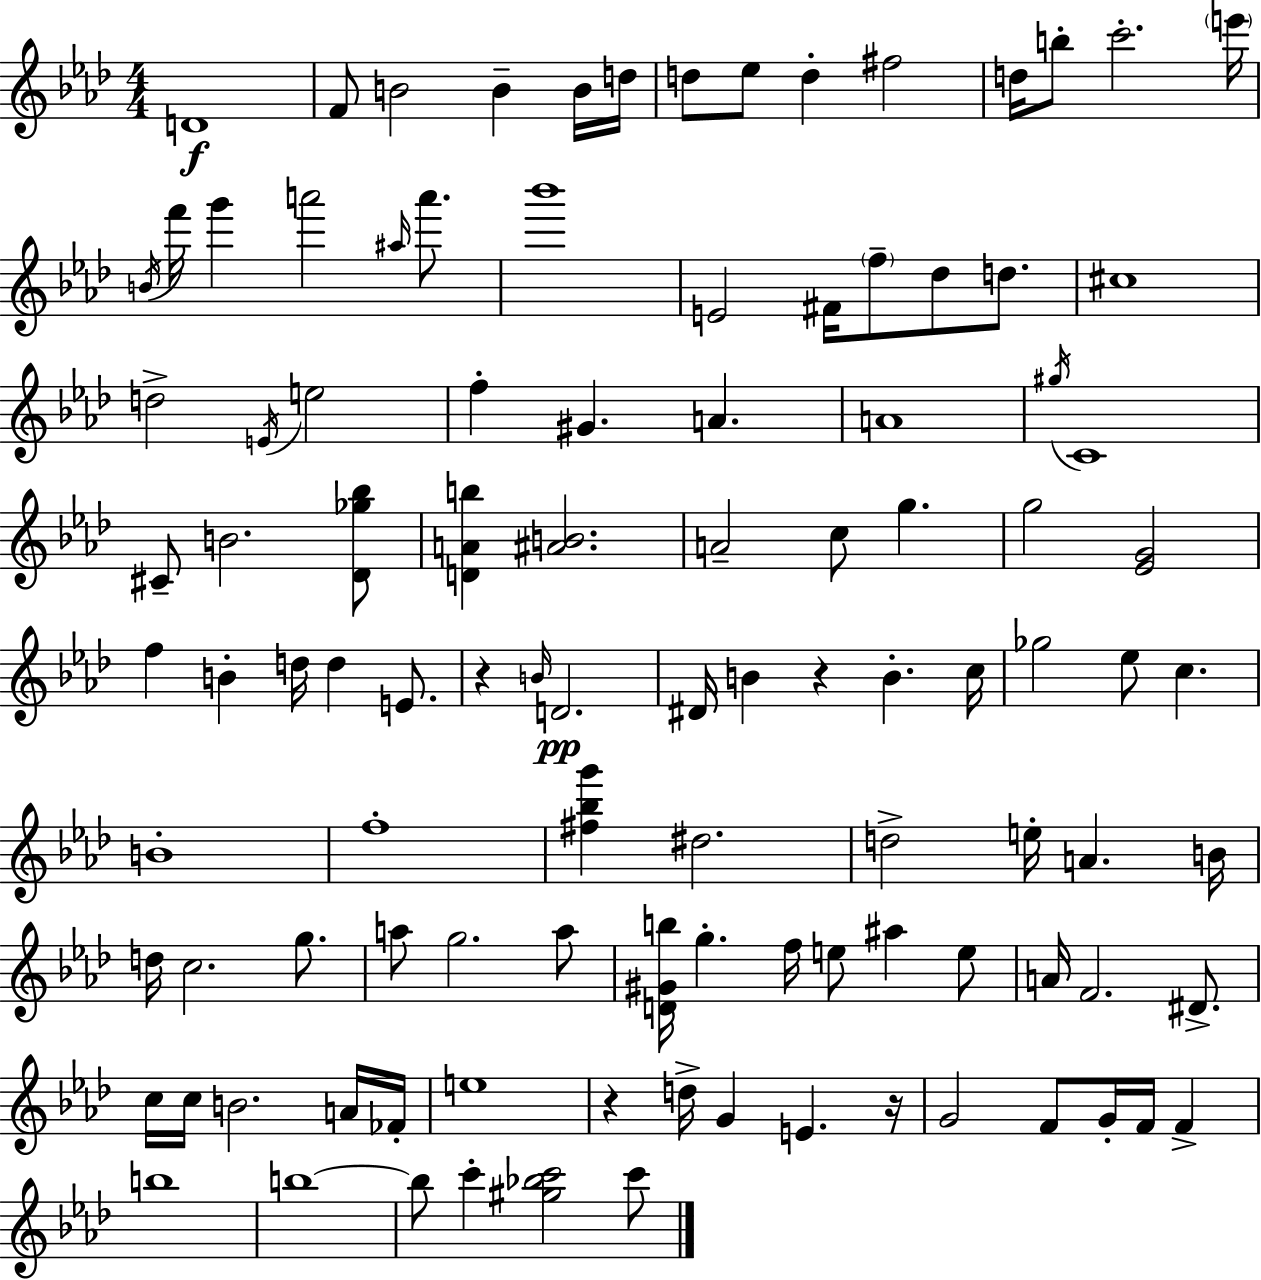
D4/w F4/e B4/h B4/q B4/s D5/s D5/e Eb5/e D5/q F#5/h D5/s B5/e C6/h. E6/s {B4/s} F6/s G6/q A6/h {A#5/s} A6/e. Bb6/w E4/h F#4/s F5/e Db5/e D5/e. C#5/w D5/h {E4/s} E5/h F5/q G#4/q. A4/q. A4/w {G#5/s} C4/w C#4/e B4/h. [Db4,Gb5,Bb5]/e [D4,A4,B5]/q [A#4,B4]/h. A4/h C5/e G5/q. G5/h [Eb4,G4]/h F5/q B4/q D5/s D5/q E4/e. R/q {B4/s} D4/h. D#4/s B4/q R/q B4/q. C5/s Gb5/h Eb5/e C5/q. B4/w F5/w [F#5,Bb5,G6]/q D#5/h. D5/h E5/s A4/q. B4/s D5/s C5/h. G5/e. A5/e G5/h. A5/e [D4,G#4,B5]/s G5/q. F5/s E5/e A#5/q E5/e A4/s F4/h. D#4/e. C5/s C5/s B4/h. A4/s Fb4/s E5/w R/q D5/s G4/q E4/q. R/s G4/h F4/e G4/s F4/s F4/q B5/w B5/w B5/e C6/q [G#5,Bb5,C6]/h C6/e